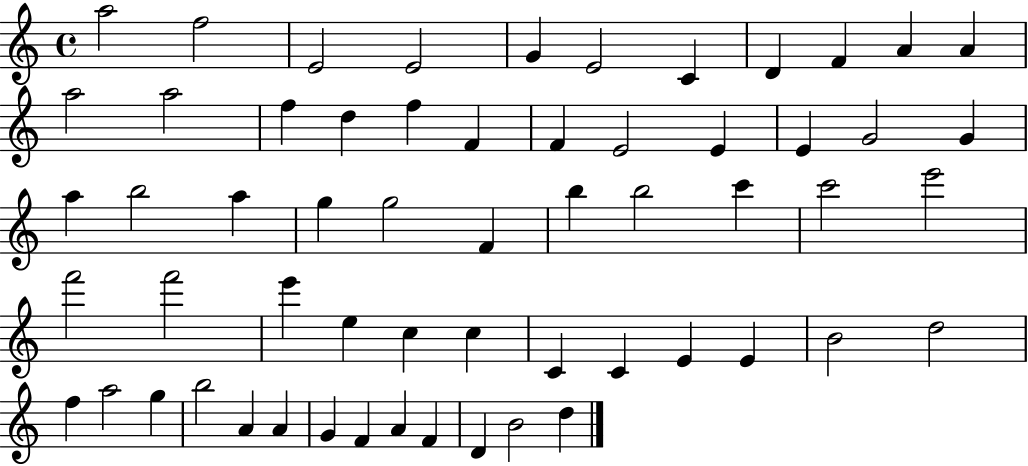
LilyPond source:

{
  \clef treble
  \time 4/4
  \defaultTimeSignature
  \key c \major
  a''2 f''2 | e'2 e'2 | g'4 e'2 c'4 | d'4 f'4 a'4 a'4 | \break a''2 a''2 | f''4 d''4 f''4 f'4 | f'4 e'2 e'4 | e'4 g'2 g'4 | \break a''4 b''2 a''4 | g''4 g''2 f'4 | b''4 b''2 c'''4 | c'''2 e'''2 | \break f'''2 f'''2 | e'''4 e''4 c''4 c''4 | c'4 c'4 e'4 e'4 | b'2 d''2 | \break f''4 a''2 g''4 | b''2 a'4 a'4 | g'4 f'4 a'4 f'4 | d'4 b'2 d''4 | \break \bar "|."
}